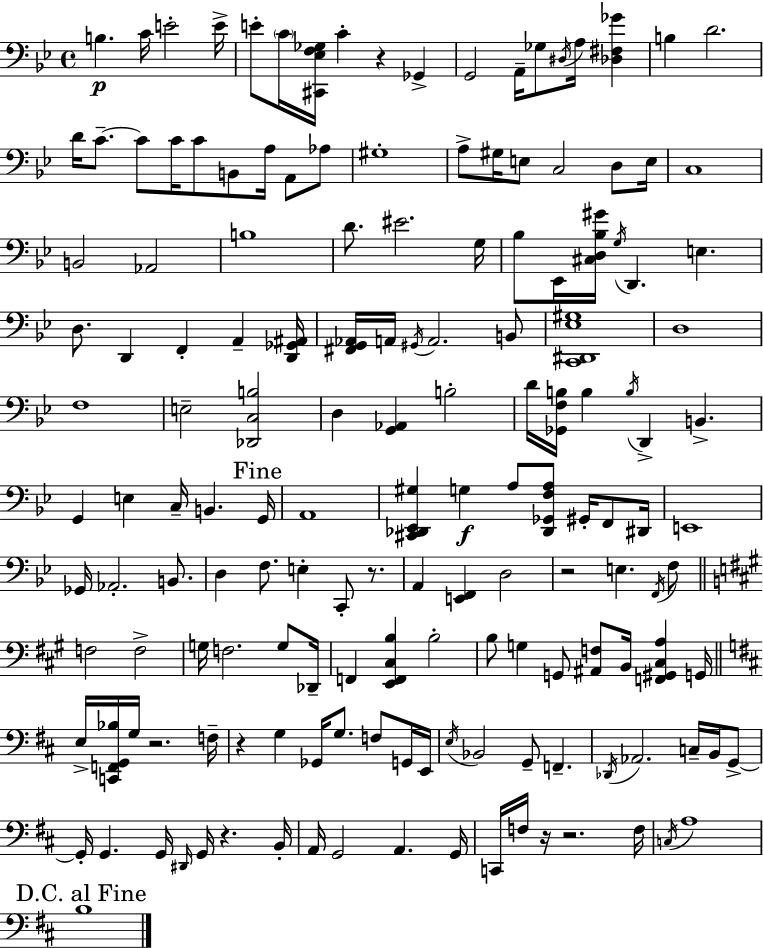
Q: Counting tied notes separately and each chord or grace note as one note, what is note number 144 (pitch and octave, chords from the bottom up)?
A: F3